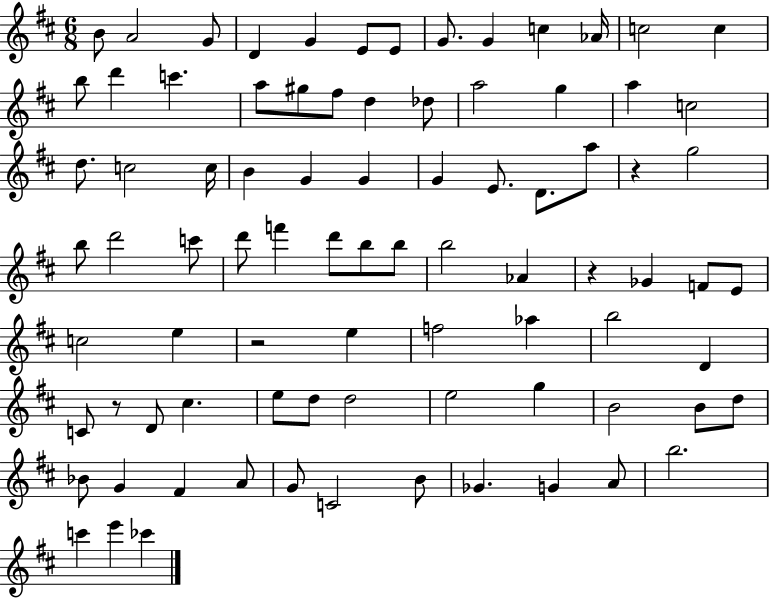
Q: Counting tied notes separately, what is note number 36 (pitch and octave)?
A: G5